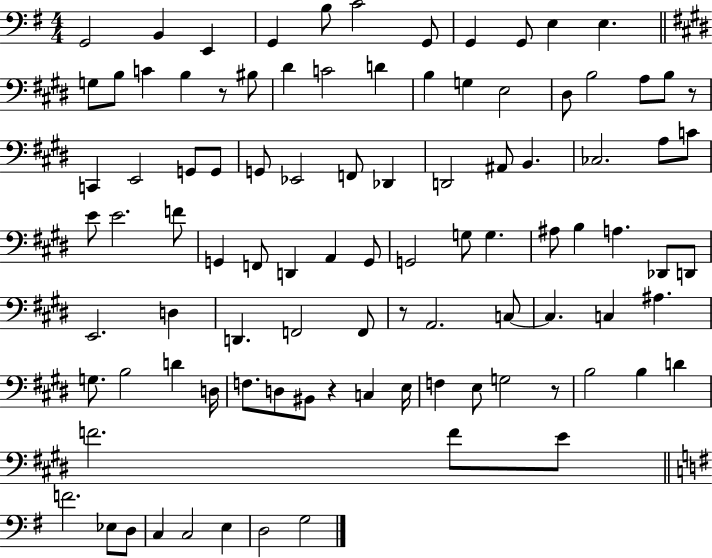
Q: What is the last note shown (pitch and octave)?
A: G3